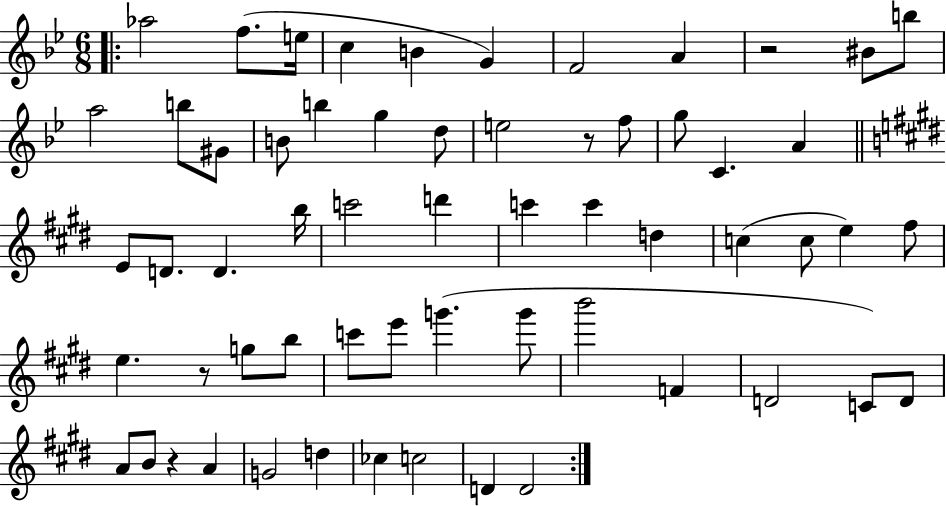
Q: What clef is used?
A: treble